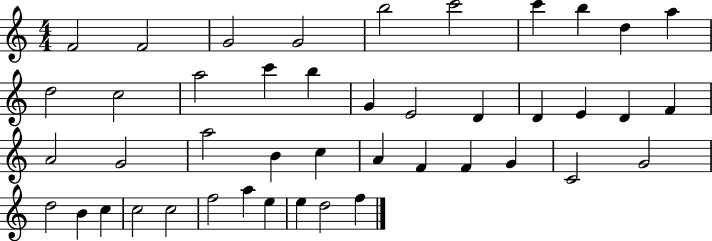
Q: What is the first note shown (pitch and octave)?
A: F4